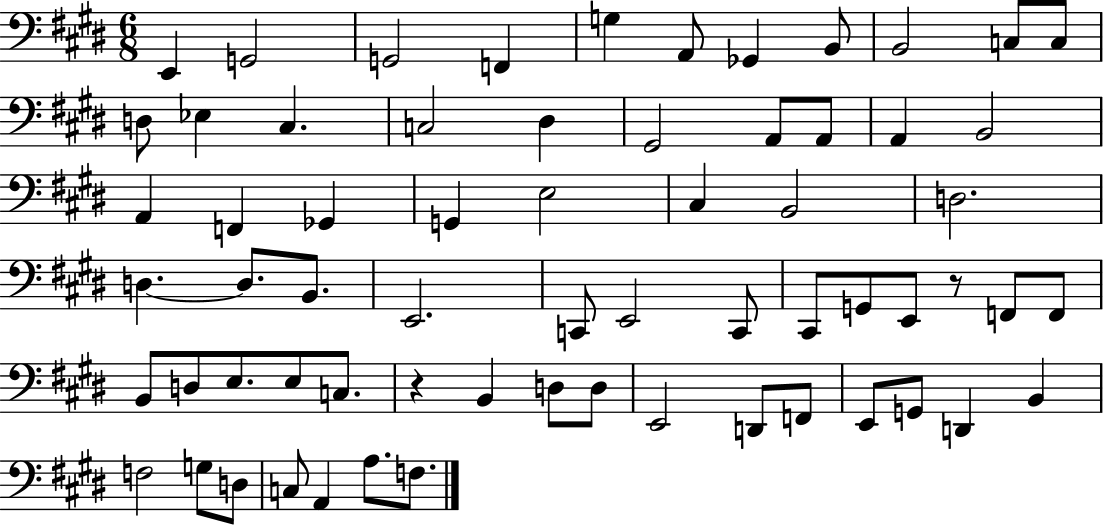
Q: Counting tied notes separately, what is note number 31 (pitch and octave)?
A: D3